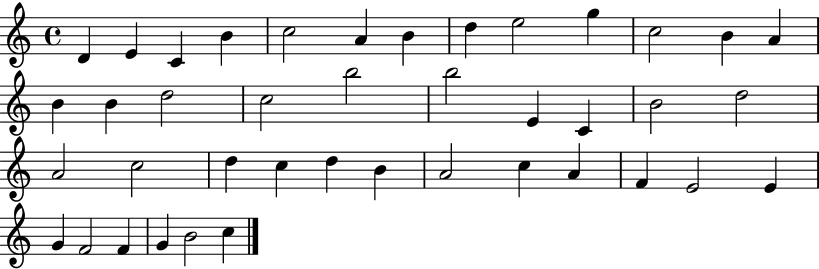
D4/q E4/q C4/q B4/q C5/h A4/q B4/q D5/q E5/h G5/q C5/h B4/q A4/q B4/q B4/q D5/h C5/h B5/h B5/h E4/q C4/q B4/h D5/h A4/h C5/h D5/q C5/q D5/q B4/q A4/h C5/q A4/q F4/q E4/h E4/q G4/q F4/h F4/q G4/q B4/h C5/q